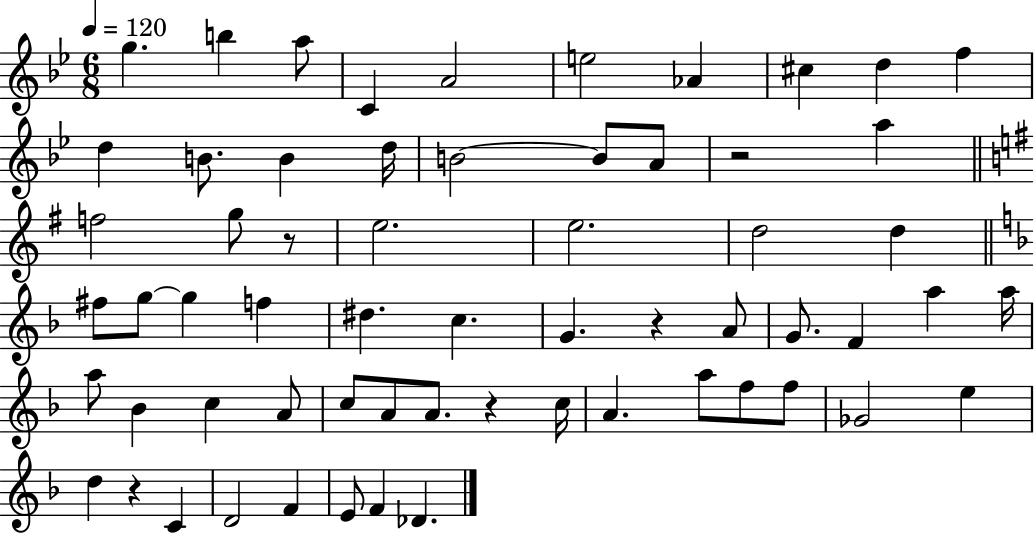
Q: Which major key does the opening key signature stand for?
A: Bb major